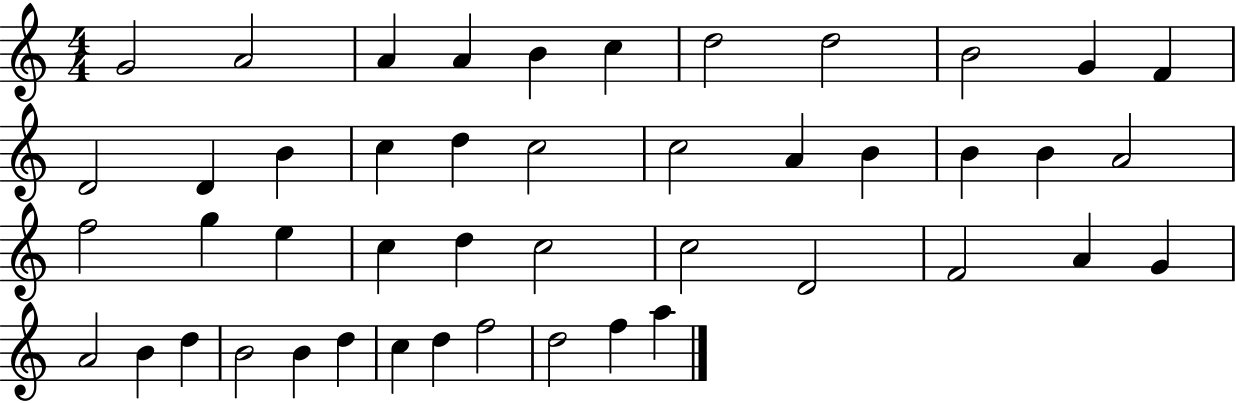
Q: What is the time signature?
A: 4/4